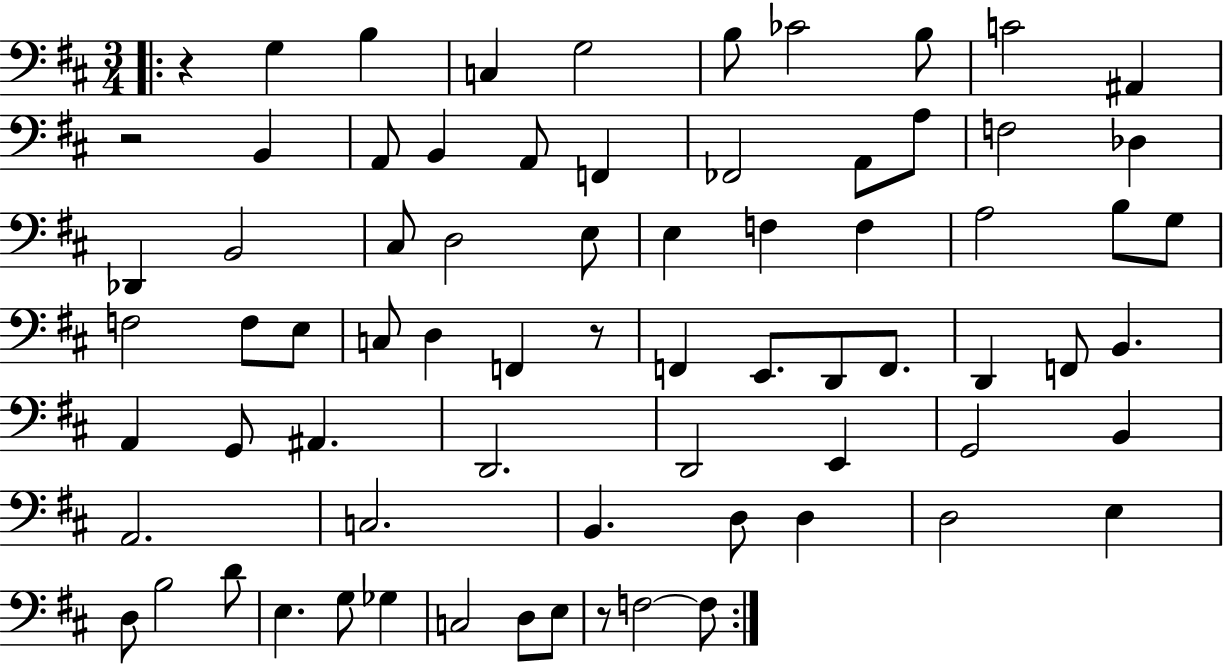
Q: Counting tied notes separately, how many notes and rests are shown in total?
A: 73